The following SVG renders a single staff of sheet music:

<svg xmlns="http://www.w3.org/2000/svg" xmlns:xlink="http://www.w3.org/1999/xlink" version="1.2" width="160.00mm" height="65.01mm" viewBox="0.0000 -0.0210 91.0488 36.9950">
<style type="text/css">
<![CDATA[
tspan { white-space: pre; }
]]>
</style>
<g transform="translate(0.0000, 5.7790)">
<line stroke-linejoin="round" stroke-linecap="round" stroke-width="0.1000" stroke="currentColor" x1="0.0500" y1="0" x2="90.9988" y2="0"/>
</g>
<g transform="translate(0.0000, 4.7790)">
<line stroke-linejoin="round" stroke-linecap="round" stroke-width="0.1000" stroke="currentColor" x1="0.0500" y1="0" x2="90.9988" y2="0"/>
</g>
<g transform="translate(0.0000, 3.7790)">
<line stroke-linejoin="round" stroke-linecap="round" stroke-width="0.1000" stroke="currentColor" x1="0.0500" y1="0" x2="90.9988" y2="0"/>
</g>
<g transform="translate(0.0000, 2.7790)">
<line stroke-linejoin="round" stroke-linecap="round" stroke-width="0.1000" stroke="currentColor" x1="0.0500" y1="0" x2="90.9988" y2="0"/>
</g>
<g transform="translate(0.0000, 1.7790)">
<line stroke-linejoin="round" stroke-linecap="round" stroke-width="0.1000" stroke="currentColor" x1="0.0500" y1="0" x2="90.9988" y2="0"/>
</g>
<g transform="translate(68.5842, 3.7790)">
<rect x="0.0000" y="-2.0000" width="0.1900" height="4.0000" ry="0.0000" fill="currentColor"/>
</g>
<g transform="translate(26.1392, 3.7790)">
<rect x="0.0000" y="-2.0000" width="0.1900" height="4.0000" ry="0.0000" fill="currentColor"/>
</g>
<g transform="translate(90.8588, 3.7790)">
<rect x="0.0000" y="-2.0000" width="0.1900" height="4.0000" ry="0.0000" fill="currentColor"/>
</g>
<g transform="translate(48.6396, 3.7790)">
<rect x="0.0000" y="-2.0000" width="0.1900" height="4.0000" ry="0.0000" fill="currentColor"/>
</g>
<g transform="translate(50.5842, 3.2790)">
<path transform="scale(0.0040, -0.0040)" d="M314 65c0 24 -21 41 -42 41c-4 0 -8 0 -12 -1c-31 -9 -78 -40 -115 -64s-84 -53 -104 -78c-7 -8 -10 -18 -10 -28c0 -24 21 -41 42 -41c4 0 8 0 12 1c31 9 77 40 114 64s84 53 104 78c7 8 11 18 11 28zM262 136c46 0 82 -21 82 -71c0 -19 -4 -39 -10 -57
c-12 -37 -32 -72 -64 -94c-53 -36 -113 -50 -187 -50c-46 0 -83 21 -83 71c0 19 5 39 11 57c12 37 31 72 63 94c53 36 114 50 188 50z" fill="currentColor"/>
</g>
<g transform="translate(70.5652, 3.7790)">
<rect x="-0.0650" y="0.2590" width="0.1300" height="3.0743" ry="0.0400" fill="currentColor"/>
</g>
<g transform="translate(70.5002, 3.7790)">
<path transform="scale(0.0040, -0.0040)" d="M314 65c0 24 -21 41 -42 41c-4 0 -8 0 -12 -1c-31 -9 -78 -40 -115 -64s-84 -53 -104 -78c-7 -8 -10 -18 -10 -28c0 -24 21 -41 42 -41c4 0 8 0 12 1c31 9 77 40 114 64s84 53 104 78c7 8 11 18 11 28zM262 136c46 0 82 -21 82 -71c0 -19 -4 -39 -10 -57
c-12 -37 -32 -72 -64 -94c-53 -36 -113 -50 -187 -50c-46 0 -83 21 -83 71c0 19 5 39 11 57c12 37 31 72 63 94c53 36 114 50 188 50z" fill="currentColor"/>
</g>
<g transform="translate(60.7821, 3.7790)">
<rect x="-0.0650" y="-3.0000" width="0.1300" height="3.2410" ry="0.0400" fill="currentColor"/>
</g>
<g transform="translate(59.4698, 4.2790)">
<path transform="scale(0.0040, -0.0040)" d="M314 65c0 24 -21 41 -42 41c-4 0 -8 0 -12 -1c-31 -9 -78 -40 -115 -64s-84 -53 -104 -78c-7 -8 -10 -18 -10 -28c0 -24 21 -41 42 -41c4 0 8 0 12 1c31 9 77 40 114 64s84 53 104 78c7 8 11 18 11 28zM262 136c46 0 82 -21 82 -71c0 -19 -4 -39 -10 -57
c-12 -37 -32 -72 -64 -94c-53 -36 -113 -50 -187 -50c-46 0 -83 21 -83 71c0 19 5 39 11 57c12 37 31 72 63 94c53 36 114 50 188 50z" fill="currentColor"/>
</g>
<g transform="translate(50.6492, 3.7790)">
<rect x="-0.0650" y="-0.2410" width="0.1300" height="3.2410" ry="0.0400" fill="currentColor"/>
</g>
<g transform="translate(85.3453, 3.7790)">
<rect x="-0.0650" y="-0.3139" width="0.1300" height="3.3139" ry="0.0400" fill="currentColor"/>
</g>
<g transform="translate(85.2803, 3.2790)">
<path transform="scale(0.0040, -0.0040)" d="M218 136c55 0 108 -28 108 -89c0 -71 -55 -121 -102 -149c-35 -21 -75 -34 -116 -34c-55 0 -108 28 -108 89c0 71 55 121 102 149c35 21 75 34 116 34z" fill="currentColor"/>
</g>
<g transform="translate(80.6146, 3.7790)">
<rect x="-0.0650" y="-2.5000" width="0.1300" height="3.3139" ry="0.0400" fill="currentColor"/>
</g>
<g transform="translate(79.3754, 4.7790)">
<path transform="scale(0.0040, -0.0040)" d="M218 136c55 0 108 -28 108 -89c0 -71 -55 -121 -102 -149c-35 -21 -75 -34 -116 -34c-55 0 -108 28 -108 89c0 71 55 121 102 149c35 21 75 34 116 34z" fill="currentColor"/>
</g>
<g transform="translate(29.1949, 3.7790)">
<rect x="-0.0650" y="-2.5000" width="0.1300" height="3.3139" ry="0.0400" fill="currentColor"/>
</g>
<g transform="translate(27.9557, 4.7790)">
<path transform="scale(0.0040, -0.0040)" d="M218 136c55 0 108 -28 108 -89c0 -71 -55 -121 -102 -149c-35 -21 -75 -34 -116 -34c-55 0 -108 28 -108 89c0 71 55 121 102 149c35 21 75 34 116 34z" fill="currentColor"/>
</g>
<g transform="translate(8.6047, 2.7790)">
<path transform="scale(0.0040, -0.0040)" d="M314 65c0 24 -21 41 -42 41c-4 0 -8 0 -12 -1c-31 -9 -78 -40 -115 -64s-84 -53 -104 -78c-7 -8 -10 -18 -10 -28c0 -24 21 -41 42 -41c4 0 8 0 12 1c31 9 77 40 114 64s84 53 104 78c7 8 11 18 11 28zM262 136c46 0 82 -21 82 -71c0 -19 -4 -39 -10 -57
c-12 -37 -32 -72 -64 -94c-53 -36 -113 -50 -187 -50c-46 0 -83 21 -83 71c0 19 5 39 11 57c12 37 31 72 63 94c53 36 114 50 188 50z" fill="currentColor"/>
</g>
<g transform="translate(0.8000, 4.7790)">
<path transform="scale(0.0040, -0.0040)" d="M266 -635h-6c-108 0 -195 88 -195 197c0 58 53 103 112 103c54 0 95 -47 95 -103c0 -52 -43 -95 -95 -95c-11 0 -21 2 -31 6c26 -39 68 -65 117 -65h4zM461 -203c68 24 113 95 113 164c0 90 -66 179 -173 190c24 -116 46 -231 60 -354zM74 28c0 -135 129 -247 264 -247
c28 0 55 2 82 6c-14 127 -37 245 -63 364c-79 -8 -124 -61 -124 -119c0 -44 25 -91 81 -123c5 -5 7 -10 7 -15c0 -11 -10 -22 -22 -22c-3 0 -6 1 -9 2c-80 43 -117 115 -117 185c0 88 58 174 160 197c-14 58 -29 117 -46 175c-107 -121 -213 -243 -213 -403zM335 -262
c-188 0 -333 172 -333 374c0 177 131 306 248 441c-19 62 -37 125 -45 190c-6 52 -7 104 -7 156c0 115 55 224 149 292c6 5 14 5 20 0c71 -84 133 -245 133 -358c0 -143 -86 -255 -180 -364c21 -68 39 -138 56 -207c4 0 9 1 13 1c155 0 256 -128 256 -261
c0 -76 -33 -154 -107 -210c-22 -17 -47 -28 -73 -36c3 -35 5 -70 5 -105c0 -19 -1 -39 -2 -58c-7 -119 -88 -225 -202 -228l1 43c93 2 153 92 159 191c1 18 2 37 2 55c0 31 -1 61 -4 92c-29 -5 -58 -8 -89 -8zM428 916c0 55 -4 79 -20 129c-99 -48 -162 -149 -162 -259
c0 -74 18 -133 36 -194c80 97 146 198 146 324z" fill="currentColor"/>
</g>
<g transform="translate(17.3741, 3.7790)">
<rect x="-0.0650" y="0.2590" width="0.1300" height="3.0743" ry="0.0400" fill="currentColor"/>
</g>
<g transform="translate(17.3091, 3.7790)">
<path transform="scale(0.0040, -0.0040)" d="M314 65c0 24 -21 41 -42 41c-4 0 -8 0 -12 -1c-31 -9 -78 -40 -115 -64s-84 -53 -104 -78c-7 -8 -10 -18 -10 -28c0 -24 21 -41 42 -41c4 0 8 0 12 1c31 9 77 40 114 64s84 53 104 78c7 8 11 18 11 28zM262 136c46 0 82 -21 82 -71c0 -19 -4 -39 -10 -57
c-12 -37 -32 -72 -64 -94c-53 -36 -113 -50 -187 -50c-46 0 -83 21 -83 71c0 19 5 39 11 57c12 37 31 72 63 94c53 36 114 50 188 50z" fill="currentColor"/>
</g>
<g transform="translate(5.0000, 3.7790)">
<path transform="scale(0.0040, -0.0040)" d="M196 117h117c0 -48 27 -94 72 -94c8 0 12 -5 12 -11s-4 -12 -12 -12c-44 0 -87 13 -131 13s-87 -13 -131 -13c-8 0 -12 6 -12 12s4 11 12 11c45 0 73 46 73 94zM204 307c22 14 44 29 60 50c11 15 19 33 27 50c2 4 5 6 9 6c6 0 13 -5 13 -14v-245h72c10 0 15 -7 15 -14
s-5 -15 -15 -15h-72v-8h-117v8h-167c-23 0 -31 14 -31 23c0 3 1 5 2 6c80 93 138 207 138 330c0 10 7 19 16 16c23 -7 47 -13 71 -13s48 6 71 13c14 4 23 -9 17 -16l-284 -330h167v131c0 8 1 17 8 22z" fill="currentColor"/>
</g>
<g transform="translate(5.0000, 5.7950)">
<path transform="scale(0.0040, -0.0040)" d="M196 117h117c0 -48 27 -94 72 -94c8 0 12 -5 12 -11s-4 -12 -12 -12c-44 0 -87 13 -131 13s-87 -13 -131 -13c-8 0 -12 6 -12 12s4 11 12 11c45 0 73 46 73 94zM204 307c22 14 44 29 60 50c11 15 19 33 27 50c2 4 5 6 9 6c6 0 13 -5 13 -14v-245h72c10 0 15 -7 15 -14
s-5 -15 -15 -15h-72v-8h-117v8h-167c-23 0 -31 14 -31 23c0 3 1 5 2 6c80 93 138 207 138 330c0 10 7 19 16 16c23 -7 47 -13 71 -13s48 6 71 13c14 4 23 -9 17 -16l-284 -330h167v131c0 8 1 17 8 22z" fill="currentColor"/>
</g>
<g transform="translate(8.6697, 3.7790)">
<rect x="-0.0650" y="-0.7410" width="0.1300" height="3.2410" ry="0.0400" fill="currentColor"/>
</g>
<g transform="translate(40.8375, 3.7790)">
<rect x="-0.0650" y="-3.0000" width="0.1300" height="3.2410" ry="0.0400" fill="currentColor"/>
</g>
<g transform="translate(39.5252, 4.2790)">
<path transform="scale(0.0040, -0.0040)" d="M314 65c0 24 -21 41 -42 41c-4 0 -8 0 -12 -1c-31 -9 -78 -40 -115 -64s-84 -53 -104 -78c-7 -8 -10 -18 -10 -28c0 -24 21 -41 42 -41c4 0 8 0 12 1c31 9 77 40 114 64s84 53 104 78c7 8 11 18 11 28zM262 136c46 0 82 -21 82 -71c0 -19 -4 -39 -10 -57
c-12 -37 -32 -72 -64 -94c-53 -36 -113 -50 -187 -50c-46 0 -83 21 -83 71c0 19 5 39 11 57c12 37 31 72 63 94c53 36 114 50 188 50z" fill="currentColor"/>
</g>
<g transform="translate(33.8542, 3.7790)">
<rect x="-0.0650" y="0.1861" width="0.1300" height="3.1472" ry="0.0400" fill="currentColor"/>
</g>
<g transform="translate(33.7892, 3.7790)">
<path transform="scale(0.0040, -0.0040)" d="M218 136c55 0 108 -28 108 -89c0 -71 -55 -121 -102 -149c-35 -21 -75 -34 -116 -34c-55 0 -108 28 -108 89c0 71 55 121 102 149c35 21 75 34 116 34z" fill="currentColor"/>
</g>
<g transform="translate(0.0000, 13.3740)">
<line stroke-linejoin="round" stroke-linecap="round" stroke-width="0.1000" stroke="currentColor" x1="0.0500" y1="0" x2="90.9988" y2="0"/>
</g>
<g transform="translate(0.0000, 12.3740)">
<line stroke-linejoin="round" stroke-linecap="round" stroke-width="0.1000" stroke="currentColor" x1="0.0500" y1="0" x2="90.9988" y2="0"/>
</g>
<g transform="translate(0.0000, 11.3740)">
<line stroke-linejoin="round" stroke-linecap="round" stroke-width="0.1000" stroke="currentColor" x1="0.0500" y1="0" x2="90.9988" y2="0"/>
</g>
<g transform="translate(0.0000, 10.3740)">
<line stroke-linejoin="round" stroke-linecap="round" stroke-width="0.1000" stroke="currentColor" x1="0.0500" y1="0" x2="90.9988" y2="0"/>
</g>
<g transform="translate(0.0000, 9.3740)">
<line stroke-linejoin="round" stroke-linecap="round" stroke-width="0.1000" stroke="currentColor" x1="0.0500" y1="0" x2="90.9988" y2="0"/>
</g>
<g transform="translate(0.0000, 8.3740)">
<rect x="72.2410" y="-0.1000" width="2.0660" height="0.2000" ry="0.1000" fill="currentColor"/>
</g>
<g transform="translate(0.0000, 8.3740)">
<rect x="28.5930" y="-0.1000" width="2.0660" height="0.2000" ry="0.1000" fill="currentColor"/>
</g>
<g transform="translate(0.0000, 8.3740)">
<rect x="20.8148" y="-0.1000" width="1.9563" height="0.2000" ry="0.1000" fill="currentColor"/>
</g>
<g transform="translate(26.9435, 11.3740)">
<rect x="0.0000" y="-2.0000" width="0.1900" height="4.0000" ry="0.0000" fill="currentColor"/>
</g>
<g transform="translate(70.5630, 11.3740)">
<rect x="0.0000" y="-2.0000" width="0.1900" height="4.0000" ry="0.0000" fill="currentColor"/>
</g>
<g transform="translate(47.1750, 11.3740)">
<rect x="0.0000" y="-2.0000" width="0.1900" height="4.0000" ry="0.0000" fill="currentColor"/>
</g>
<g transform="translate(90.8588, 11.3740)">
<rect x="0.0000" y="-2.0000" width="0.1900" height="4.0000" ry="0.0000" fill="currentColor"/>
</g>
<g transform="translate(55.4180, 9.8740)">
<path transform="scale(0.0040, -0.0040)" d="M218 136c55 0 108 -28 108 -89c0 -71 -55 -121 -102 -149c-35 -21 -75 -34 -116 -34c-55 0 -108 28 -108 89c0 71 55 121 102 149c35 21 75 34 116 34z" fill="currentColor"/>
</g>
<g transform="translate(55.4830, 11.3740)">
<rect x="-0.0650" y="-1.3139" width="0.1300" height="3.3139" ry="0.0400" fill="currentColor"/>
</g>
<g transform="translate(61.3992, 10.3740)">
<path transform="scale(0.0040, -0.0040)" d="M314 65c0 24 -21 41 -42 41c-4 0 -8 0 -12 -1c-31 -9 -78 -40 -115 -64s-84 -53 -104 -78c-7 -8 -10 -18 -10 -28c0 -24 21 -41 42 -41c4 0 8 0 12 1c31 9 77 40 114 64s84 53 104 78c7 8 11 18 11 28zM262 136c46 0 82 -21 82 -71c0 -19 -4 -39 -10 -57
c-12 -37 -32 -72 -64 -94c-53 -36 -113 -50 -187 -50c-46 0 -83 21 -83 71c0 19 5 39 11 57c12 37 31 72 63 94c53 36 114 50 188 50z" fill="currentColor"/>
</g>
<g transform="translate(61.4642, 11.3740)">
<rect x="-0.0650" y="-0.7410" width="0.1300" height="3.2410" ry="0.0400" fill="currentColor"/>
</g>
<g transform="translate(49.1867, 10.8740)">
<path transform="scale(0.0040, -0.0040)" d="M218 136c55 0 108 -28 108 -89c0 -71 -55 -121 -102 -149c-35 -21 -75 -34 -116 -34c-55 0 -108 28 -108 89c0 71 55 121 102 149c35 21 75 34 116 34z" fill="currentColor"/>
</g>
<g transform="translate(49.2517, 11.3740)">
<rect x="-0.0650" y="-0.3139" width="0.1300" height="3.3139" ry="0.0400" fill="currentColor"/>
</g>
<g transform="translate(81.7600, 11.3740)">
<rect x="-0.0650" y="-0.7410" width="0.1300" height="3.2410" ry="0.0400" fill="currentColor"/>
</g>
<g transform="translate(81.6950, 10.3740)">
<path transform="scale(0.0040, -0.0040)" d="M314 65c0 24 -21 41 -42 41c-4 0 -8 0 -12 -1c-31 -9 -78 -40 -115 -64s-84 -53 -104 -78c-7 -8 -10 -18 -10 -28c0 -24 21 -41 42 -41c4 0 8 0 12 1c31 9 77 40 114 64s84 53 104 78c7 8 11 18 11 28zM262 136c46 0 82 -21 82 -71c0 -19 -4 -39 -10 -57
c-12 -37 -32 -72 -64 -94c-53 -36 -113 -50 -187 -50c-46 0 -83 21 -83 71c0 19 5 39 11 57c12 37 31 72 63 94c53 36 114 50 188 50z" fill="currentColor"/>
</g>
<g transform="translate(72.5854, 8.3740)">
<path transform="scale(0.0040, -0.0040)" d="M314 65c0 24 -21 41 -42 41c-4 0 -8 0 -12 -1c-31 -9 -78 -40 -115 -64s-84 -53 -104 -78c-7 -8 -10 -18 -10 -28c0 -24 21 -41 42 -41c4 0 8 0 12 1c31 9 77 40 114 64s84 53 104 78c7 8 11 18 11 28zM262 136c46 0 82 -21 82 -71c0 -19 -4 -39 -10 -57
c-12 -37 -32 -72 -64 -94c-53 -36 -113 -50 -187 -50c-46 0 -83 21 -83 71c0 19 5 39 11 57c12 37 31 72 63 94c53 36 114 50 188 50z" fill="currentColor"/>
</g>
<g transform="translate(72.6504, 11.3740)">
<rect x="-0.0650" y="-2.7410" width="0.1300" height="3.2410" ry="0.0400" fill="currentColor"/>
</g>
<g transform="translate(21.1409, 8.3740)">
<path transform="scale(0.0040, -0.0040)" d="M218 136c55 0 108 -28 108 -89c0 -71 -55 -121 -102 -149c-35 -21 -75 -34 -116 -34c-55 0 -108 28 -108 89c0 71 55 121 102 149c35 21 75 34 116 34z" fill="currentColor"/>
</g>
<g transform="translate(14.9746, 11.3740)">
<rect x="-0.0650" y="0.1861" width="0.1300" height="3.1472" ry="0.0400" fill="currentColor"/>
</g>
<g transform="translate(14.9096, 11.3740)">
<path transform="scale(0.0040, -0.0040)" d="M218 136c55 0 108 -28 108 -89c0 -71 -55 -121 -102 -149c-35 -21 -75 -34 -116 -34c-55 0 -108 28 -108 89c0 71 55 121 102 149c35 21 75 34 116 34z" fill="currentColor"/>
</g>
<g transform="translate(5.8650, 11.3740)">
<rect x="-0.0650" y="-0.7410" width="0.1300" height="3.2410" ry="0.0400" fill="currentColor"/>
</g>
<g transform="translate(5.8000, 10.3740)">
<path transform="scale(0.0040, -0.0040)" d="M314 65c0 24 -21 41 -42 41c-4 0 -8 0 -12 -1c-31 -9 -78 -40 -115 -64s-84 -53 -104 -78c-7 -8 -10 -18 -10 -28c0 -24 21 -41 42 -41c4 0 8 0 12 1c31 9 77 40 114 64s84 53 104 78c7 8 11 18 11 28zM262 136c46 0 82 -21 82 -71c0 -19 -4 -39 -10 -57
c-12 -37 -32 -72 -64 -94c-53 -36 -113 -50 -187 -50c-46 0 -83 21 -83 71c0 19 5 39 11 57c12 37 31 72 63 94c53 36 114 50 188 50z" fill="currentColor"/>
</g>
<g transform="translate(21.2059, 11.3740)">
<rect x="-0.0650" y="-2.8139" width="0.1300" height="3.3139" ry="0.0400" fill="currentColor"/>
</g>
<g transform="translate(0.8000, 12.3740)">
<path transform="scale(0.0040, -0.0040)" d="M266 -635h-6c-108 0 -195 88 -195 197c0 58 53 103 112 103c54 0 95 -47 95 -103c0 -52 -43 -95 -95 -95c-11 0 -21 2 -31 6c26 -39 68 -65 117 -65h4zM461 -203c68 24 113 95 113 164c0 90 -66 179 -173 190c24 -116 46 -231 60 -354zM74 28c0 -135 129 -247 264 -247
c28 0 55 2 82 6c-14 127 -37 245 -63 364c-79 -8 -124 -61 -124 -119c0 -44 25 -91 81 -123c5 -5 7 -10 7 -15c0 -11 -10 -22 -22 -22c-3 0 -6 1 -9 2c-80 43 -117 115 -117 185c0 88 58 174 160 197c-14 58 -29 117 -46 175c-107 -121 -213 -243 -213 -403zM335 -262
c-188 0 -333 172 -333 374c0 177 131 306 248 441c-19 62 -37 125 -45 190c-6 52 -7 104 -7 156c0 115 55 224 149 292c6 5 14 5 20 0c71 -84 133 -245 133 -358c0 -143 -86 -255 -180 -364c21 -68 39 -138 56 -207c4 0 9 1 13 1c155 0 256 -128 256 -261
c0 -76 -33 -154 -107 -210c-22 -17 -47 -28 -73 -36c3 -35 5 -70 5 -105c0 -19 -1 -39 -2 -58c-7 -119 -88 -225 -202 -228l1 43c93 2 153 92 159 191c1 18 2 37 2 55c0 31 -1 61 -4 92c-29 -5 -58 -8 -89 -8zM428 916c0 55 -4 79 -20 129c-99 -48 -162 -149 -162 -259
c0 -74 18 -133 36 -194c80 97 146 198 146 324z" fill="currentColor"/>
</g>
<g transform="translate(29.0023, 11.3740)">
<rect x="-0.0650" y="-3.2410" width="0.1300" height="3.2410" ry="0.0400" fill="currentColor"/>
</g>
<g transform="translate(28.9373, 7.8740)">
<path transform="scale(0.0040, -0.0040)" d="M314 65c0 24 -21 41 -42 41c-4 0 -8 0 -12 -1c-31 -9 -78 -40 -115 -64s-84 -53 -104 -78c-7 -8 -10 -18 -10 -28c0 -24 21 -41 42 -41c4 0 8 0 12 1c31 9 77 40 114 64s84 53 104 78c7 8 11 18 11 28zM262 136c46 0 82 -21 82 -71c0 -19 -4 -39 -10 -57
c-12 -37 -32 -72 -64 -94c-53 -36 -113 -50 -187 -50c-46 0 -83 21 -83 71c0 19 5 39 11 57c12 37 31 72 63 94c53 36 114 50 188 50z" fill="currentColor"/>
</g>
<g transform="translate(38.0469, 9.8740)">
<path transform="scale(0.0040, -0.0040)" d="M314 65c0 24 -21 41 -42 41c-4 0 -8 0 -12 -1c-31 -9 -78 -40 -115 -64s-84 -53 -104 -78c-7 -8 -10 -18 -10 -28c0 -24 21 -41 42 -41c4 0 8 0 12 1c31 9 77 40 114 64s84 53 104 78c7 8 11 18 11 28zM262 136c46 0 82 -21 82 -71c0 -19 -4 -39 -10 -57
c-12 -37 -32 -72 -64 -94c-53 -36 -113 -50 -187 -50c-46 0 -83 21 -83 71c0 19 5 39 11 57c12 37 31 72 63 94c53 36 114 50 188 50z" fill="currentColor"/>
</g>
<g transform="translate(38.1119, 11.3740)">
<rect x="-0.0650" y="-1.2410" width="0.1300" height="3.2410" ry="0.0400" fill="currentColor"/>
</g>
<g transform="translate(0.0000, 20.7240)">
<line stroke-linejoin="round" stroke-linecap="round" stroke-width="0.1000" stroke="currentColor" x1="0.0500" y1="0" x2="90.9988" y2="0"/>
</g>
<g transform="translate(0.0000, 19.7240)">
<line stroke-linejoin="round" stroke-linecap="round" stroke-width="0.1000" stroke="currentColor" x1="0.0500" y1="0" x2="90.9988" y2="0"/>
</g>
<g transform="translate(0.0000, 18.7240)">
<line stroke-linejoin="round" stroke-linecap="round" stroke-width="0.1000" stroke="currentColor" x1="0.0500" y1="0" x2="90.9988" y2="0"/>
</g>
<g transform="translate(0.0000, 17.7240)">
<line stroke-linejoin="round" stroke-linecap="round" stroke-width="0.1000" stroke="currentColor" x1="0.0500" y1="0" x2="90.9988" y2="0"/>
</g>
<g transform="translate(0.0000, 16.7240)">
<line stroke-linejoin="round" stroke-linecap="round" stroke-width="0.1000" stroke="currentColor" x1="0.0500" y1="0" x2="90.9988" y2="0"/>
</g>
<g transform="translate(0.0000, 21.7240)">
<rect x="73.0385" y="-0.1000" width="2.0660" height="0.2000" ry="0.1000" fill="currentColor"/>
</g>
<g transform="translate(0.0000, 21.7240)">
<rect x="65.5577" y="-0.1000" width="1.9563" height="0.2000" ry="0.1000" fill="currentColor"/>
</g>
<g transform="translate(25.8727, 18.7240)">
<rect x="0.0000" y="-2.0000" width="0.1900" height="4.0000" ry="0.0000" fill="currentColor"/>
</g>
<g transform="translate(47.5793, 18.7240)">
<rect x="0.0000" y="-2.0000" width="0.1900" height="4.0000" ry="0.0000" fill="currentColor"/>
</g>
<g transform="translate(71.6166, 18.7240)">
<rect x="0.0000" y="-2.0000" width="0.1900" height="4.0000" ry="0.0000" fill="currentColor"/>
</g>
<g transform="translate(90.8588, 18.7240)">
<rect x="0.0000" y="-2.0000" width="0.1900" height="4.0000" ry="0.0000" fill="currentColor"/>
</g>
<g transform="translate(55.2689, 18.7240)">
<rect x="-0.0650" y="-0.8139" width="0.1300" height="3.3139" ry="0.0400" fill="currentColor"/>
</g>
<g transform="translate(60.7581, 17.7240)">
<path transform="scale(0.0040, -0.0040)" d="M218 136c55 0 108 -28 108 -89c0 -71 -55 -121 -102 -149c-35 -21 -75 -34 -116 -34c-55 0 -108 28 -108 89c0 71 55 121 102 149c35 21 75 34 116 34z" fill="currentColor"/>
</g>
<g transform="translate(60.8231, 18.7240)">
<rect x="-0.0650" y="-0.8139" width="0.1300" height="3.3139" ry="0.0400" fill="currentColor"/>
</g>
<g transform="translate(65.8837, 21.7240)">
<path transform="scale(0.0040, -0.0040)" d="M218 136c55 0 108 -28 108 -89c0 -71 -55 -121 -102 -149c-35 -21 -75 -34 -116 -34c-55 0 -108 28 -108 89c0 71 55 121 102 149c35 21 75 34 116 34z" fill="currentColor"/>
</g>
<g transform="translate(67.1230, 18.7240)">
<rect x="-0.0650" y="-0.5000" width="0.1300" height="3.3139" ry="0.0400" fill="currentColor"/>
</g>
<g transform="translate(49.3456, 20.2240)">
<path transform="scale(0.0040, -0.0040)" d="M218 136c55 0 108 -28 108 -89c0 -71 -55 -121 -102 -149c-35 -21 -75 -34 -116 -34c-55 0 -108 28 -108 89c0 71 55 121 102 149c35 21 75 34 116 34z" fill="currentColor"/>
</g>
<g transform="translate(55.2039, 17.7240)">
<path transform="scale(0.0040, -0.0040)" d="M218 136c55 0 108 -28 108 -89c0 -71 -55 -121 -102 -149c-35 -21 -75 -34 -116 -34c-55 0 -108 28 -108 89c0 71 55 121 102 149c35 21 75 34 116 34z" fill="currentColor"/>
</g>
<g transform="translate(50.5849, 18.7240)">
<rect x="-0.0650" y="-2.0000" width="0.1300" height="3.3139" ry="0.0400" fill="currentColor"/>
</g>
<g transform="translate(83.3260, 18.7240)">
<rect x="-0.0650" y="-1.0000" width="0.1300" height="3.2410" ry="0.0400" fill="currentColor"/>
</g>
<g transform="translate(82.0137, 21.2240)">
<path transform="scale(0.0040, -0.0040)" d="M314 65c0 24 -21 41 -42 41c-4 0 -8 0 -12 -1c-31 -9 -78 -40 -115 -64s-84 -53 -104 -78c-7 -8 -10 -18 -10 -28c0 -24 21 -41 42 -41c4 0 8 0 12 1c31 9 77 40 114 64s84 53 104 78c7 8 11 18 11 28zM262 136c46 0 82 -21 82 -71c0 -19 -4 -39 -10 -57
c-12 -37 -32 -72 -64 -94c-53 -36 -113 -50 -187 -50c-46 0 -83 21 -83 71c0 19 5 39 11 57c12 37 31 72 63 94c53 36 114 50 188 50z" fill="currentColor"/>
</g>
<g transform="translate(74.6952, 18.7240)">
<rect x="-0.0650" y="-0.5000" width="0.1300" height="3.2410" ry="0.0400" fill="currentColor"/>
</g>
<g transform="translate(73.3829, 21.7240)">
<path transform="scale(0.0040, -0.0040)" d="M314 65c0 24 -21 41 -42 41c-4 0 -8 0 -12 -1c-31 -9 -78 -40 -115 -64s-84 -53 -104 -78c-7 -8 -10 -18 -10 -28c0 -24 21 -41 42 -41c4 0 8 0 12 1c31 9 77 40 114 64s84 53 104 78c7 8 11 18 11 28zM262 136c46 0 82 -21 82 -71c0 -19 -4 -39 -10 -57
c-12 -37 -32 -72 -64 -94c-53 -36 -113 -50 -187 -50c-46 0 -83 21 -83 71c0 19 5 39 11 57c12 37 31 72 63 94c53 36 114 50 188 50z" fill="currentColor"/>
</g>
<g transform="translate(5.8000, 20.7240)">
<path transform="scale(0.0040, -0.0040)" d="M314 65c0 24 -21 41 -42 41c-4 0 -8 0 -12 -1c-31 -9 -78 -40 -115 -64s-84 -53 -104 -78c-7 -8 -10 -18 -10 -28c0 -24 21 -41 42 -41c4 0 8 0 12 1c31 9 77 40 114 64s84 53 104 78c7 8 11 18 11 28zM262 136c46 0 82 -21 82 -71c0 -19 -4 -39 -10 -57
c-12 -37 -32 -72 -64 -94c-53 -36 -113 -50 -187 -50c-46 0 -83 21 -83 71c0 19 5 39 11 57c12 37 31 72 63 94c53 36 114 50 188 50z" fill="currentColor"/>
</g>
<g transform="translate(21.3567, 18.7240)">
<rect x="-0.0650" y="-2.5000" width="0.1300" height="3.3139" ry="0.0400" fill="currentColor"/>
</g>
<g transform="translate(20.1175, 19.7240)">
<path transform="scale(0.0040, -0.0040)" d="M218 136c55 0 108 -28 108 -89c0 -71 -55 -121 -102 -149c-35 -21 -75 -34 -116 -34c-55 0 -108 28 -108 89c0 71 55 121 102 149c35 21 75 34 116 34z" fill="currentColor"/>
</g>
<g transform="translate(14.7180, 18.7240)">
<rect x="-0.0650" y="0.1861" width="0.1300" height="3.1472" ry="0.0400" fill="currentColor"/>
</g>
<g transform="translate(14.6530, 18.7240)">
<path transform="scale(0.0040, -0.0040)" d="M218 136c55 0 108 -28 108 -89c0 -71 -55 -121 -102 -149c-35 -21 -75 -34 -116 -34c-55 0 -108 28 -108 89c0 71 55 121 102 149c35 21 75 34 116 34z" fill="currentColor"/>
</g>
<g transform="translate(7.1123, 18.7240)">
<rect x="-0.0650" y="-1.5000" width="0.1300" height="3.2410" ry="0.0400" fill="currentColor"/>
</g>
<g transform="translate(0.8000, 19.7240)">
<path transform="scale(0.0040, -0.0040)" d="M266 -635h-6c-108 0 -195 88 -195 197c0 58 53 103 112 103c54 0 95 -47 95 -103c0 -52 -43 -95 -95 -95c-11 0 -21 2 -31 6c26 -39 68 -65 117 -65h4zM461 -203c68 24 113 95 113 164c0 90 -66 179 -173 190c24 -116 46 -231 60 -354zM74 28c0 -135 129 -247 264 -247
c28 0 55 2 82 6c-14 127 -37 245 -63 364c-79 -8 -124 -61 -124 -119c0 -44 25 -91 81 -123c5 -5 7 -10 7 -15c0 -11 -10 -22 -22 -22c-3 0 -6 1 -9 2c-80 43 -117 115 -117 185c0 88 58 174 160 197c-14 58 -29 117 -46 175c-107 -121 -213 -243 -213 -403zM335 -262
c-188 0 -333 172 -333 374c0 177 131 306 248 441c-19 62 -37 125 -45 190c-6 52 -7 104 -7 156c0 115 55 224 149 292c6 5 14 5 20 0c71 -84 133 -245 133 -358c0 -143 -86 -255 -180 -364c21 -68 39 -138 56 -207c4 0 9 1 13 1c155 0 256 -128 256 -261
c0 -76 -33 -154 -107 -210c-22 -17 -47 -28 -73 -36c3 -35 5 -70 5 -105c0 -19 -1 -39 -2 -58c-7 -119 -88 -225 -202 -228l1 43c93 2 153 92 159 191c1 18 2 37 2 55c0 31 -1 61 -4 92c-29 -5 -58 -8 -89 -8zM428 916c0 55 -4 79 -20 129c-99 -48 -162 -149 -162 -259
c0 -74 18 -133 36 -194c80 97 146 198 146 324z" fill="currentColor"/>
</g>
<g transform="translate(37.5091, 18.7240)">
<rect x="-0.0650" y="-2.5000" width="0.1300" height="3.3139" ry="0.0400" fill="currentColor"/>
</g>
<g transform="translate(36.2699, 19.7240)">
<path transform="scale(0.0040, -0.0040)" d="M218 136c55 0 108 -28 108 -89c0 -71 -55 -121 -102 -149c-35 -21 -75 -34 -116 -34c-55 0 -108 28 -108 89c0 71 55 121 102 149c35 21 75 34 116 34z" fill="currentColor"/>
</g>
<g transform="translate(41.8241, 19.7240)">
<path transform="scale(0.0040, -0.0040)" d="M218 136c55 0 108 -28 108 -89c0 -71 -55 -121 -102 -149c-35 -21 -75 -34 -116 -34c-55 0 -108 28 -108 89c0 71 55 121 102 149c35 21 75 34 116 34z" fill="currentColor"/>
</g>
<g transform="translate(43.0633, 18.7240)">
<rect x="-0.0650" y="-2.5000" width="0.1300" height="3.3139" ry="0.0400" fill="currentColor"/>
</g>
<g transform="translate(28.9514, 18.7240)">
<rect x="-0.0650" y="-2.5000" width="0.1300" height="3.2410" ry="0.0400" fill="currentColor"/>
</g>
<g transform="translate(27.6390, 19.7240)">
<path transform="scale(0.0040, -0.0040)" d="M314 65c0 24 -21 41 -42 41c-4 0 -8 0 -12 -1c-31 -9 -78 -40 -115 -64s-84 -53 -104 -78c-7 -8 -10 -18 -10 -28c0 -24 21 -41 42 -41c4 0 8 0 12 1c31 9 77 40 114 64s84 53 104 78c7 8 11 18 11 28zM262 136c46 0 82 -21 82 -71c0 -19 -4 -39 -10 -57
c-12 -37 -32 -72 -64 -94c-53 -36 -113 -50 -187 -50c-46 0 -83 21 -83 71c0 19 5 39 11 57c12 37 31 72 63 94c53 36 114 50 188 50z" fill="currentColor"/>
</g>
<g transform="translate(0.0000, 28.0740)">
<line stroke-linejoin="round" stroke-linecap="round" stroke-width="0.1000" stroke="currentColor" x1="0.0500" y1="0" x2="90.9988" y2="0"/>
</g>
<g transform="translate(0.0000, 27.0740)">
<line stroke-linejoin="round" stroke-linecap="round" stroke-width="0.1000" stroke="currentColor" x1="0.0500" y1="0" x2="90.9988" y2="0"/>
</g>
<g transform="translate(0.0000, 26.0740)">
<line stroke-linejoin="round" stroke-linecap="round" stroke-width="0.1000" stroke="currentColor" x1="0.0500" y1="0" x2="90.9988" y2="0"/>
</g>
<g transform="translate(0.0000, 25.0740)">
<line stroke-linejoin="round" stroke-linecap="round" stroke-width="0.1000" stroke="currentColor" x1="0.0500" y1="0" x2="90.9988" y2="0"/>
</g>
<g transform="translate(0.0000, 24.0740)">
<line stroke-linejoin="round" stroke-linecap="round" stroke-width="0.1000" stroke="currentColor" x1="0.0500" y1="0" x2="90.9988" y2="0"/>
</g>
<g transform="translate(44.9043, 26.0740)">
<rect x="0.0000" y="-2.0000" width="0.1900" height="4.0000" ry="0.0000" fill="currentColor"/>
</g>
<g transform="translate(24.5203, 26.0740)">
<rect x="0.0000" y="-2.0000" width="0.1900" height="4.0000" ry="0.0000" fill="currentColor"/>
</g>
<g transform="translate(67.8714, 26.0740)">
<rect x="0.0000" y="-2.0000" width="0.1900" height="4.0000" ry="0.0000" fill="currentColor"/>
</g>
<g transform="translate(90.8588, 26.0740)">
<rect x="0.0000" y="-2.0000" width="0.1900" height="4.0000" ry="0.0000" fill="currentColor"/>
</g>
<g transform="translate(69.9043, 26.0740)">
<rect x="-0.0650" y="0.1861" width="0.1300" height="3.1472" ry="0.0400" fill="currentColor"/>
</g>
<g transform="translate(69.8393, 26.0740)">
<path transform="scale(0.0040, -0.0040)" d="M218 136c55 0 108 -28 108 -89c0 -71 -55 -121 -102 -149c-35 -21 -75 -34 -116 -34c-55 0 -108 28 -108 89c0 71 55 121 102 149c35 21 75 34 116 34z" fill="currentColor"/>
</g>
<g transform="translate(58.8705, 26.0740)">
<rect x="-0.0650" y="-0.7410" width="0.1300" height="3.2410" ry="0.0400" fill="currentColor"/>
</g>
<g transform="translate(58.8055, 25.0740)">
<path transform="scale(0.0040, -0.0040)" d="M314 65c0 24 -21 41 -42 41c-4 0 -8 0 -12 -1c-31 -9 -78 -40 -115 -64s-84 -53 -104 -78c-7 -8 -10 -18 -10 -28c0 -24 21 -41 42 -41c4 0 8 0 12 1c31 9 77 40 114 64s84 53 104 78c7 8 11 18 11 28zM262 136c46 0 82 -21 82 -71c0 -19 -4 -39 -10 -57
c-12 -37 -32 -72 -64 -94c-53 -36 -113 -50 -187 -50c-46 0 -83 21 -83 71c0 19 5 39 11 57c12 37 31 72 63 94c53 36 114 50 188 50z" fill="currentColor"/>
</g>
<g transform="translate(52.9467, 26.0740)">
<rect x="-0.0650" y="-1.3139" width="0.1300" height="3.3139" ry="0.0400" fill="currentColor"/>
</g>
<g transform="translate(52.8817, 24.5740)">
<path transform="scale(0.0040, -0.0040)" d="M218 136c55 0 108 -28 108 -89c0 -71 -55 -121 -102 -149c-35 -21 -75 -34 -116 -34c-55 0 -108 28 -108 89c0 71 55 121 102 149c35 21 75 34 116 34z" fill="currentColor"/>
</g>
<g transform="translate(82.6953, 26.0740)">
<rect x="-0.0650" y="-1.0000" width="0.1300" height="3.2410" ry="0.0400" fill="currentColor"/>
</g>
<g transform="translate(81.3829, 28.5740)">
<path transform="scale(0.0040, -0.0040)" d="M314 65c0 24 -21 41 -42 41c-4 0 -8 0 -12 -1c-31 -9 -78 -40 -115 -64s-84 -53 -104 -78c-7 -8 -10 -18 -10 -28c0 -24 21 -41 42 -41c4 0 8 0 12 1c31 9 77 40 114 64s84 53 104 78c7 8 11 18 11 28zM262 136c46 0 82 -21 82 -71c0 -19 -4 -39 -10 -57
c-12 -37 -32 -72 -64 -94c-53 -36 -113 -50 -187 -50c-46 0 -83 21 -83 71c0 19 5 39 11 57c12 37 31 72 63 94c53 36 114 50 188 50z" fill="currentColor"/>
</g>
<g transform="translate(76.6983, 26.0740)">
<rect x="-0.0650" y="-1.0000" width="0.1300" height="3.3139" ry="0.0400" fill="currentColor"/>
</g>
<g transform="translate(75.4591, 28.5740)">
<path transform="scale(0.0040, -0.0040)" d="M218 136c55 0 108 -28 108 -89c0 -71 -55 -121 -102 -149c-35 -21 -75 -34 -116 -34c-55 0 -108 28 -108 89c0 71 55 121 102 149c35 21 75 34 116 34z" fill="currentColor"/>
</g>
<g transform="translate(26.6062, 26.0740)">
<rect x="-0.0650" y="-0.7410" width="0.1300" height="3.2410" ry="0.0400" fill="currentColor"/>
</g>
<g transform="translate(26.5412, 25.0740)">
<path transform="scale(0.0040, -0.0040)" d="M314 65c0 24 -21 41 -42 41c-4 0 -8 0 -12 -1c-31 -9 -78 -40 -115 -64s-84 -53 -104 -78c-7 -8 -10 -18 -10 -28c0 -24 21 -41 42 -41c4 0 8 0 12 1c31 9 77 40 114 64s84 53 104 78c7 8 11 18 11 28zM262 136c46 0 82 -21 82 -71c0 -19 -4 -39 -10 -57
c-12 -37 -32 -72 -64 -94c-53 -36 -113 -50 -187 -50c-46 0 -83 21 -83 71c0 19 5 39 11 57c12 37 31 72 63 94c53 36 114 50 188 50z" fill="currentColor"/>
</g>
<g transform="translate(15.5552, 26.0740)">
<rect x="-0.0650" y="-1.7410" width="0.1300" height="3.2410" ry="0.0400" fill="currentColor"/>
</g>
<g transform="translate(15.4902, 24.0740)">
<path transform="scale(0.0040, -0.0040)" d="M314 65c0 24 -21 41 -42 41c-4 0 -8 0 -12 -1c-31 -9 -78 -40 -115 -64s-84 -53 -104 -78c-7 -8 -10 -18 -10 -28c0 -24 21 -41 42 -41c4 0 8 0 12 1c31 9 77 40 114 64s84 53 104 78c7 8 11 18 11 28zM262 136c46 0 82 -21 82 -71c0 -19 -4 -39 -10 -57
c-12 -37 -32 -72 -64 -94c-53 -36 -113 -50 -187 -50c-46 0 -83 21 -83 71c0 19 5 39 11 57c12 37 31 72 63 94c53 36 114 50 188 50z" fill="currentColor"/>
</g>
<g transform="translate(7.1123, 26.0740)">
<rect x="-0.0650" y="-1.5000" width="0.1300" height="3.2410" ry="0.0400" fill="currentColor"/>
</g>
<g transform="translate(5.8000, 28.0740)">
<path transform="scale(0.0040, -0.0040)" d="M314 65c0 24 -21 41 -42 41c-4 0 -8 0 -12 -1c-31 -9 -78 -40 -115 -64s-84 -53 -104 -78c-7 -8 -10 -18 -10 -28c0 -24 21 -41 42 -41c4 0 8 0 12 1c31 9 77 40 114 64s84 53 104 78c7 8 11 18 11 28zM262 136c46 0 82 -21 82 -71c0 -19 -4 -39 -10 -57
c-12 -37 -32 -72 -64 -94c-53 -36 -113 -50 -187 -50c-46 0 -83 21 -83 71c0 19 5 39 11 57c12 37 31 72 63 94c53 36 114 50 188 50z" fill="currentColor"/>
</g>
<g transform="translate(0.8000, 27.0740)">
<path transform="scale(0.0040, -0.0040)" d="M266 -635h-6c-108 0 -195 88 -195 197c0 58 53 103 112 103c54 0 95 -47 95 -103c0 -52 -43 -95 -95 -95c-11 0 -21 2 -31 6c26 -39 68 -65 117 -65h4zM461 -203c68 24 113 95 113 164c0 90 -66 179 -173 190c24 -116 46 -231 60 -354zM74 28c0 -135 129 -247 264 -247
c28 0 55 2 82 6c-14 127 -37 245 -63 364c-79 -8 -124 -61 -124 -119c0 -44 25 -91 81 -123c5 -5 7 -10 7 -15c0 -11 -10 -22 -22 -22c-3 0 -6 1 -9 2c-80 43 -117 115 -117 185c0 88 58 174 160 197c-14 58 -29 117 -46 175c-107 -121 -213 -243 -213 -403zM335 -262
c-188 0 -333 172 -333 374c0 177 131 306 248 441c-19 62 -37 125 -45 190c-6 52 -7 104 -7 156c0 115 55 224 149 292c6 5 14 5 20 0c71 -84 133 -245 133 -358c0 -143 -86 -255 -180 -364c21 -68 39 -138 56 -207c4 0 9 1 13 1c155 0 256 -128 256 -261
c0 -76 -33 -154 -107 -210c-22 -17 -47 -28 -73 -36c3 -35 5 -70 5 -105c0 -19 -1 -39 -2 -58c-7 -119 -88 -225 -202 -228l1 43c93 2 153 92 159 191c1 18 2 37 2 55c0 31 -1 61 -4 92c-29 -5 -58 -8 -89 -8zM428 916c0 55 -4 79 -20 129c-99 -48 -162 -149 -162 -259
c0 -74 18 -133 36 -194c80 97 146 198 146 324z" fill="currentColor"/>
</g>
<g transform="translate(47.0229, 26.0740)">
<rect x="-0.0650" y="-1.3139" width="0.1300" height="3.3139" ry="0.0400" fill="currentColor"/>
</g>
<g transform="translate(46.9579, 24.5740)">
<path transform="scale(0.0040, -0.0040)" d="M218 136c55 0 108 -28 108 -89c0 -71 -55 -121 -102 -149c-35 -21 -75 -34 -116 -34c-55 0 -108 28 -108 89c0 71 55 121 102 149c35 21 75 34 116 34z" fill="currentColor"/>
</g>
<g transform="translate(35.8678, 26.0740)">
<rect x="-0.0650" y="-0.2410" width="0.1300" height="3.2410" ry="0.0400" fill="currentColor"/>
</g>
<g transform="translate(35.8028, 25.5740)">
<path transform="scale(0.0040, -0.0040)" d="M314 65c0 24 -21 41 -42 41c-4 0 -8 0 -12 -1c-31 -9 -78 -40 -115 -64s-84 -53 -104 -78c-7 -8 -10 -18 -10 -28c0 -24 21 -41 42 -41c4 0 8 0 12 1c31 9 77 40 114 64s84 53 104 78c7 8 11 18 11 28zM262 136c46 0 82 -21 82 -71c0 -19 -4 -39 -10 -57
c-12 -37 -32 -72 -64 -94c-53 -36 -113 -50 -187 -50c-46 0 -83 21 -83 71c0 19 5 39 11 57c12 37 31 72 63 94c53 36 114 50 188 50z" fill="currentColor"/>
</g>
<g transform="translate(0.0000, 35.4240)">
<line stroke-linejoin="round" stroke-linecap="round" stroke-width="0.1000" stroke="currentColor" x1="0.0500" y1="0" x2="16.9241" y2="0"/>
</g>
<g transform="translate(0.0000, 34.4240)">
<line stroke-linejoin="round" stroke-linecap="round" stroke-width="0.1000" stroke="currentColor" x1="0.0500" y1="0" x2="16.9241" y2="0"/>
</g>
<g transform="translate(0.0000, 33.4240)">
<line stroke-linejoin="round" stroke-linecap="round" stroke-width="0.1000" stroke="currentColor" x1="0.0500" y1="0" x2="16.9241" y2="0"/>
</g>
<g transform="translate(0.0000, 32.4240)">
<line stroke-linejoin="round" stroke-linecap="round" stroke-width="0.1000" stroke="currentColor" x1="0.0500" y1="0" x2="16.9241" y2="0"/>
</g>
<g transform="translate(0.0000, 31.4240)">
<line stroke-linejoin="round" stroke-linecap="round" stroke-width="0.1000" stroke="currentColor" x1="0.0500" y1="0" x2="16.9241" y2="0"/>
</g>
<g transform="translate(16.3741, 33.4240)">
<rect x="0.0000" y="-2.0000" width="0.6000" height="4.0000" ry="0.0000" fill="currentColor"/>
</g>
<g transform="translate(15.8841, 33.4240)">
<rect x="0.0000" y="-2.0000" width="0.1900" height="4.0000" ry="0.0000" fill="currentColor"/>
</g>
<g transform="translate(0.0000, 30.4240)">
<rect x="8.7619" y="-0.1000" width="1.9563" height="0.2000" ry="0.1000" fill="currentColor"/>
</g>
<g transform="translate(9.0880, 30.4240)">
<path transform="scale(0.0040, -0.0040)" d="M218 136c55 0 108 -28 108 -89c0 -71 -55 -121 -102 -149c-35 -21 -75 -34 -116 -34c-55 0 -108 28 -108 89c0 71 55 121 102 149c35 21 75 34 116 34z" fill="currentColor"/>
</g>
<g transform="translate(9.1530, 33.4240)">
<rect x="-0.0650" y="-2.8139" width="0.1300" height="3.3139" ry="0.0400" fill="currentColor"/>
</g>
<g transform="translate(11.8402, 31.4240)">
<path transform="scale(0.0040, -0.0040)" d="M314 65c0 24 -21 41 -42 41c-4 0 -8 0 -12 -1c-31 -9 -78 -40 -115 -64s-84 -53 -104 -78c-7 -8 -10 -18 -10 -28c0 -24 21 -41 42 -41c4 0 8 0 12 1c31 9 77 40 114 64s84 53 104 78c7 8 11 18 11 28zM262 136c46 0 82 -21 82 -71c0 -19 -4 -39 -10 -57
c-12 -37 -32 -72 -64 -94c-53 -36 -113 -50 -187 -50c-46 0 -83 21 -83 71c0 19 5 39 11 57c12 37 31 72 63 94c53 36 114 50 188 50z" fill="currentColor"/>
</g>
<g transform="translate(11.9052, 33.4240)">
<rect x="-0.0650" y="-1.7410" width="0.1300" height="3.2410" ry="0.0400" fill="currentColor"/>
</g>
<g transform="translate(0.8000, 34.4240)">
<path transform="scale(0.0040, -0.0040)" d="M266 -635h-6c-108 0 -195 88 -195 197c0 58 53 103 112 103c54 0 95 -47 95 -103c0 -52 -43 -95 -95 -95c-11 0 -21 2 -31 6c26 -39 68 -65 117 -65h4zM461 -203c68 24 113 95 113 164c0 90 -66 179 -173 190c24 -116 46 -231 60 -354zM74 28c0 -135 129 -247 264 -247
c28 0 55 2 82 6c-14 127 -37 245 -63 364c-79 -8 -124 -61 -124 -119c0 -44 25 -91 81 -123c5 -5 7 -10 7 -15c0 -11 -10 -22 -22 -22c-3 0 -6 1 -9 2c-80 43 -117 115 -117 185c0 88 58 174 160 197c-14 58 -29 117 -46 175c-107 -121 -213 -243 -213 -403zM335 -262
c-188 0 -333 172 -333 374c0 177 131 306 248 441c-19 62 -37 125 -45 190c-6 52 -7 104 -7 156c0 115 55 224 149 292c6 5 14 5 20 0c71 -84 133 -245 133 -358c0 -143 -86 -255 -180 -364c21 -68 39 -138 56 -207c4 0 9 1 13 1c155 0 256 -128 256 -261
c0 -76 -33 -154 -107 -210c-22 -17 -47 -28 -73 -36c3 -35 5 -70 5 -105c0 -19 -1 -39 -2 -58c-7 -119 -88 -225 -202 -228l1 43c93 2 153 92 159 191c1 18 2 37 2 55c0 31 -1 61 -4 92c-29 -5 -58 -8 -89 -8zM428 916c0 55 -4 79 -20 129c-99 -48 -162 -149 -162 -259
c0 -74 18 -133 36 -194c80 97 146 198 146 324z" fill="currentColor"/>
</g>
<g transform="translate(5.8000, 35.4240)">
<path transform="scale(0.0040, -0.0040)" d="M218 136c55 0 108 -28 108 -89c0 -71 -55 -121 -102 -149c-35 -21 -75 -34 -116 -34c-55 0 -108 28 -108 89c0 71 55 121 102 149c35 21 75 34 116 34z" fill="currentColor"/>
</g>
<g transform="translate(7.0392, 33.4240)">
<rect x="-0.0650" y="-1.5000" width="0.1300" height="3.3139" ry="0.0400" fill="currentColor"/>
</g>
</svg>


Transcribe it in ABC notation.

X:1
T:
M:4/4
L:1/8
K:C
d4 B4 | G2 B2 A4 | c4 A4 | B4 G2 c2 |
d4 B2 a2 | b4 e4 | c2 e2 d4 | a4 d4 |
E4 B2 G2 | G4 G2 G2 | F2 d2 d2 C2 | C4 D4 |
E4 f4 | d4 c4 | e2 e2 d4 | B2 D2 D4 |
E2 a2 f4 |]